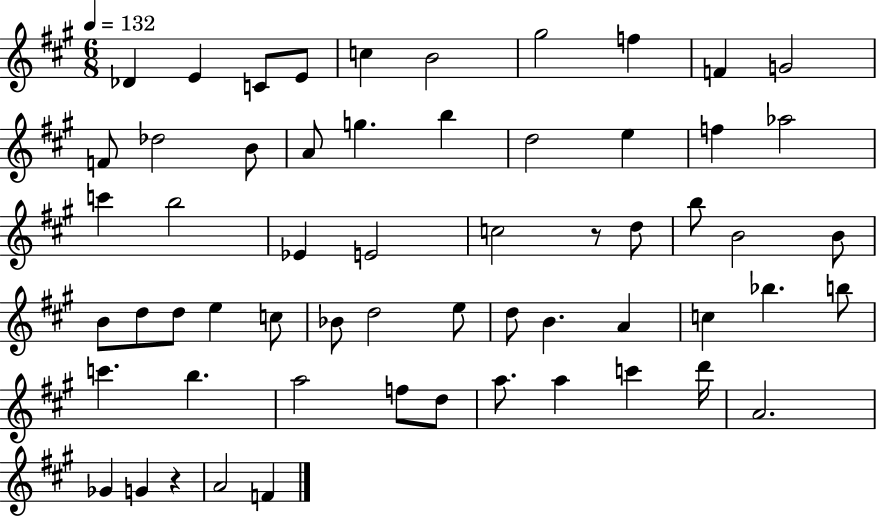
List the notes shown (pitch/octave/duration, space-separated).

Db4/q E4/q C4/e E4/e C5/q B4/h G#5/h F5/q F4/q G4/h F4/e Db5/h B4/e A4/e G5/q. B5/q D5/h E5/q F5/q Ab5/h C6/q B5/h Eb4/q E4/h C5/h R/e D5/e B5/e B4/h B4/e B4/e D5/e D5/e E5/q C5/e Bb4/e D5/h E5/e D5/e B4/q. A4/q C5/q Bb5/q. B5/e C6/q. B5/q. A5/h F5/e D5/e A5/e. A5/q C6/q D6/s A4/h. Gb4/q G4/q R/q A4/h F4/q